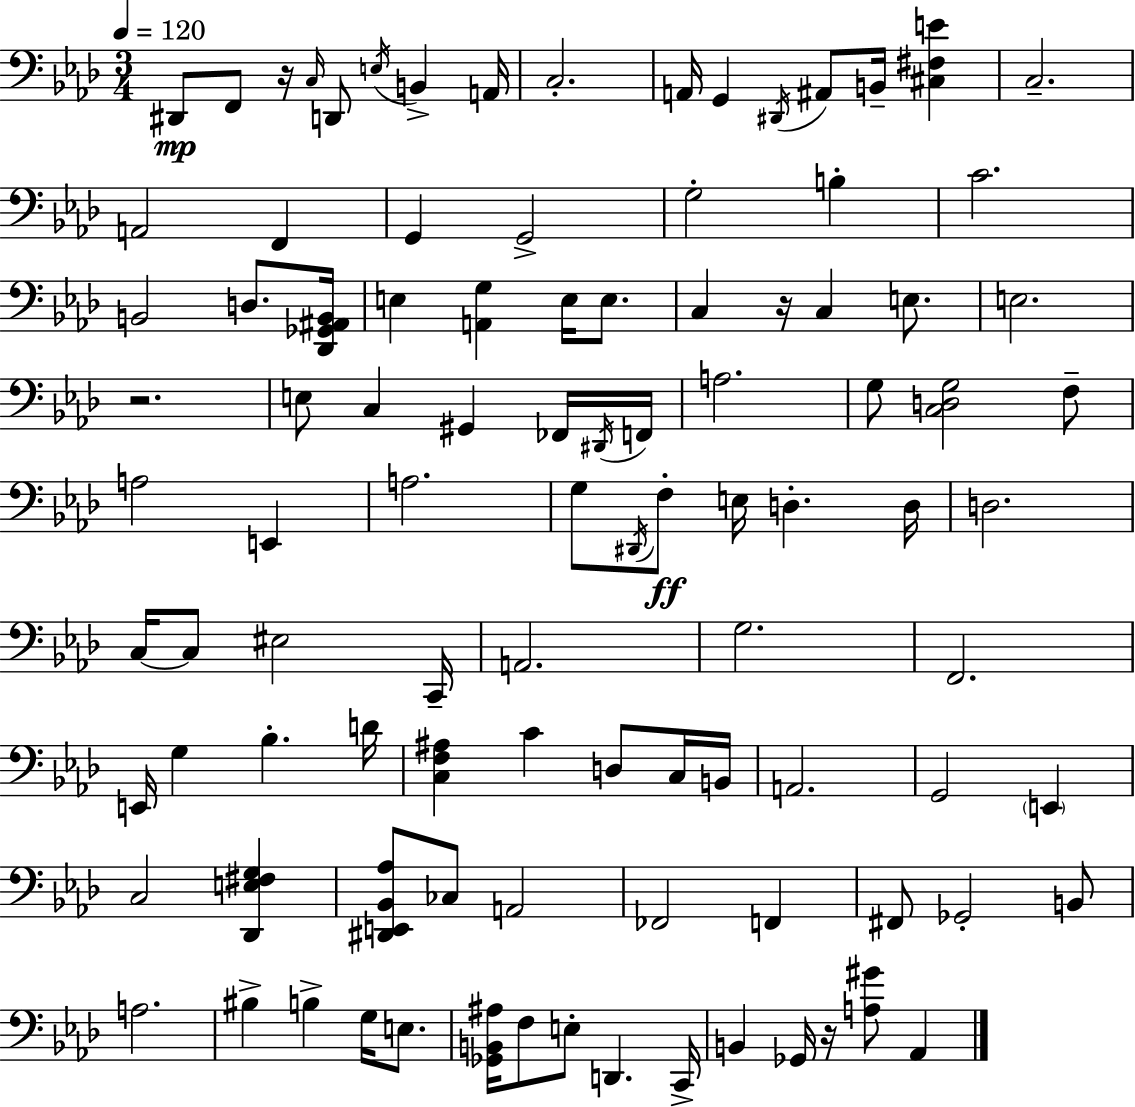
X:1
T:
M:3/4
L:1/8
Q:1/4=120
K:Fm clef=bass
!mp!^D,, F,, z/2 {C,/2} =D,, {/=E,/2} !accent!=B,,2 =A,,/2 | .C,6 | =A,,/2 G,,2 {/^D,,/2} ^A,, !tenuto!=B,,/2 [^C,^F,=E]2 | !tenuto!C,6 |
=A,,4 F,,2 | G,,2 !accent!G,,4 | .G,4 .=B,2 | C6 |
=B,,4 =D,3/2 [_D,,_G,,^A,,=B,,]/2 | =E,2 [=A,,G,]2 =E,/2 =E,3/2 | C,2 z/2 C,2 =E,3/2 | =E,6 |
z6 | =E, C,2 ^G,,2 _F,,/2 {/^D,,/2} =F,,/2 | =A,6 | G, [C,=D,G,]4 !tenuto!F, |
=A,4 =E,,2 | =A,6 | G, {/^D,,/2} !ff!.F, =E,/2 .=D,3 =D,/2 | =D,6 |
C,/2- C, ^E,4 !tenuto!C,,/2 | =A,,6 | G,6 | F,,6 |
=E,,/2 G,2 .B,3 =D/2 | [C,F,^A,]2 C2 =D, C,/2 =B,,/2 | =A,,6 | G,,4 =E,,2 |
C,4 [D,,=E,^F,G,]2 | [^D,,=E,,B,,A,] _C, =A,,4 | _F,,4 =F,,2 | ^F,, ._G,,4 =B,, |
=A,6 | !accent!^B,2 !accent!=B,2 G,/2 =E,3/2 | [_G,,=B,,^A,]/2 F, .=E, =D,,3 !accent!C,,/2 | =B,,2 _G,,/2 z/2 [=A,^G] _A,,2 |]